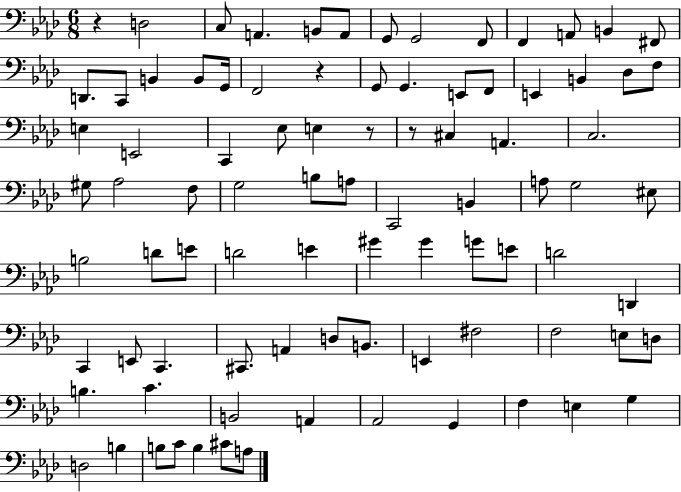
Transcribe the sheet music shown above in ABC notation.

X:1
T:
M:6/8
L:1/8
K:Ab clef=bass
z2 =D,4 | C, =A,,3 =B,, =A,, | G,, G,,4 F,, | F,,2 =A,, =B,,2 ^F,, |
=D,,3/2 C,, =B,,2 =B,, G,,/2 | F,,4 z2 | G,, G,,3 =E,, F,, | =E,,2 =B,,2 D, F, |
=E,2 =E,,4 | C,,2 E, =E,2 z | z ^C,2 =A,,3 | C,6 |
^G, A,4 F, | G,4 =B, =A, | C,,4 =B,,2 | =A, G,4 ^E, |
=B,4 =D =E | =D4 =E2 | ^G2 ^G2 =G =E | =D4 =D,,2 |
C,,2 =E,, C,,3 | ^C,,3/2 =A,,2 =D, =B,,3/2 | =E,,2 ^F,4 | F,4 =E, =D, |
=B,3 C3 | =B,,4 =A,,2 | A,,4 G,,2 | F,2 =E,2 G,2 |
=D,4 =B,2 | =B, C =B,2 ^C =A, |]